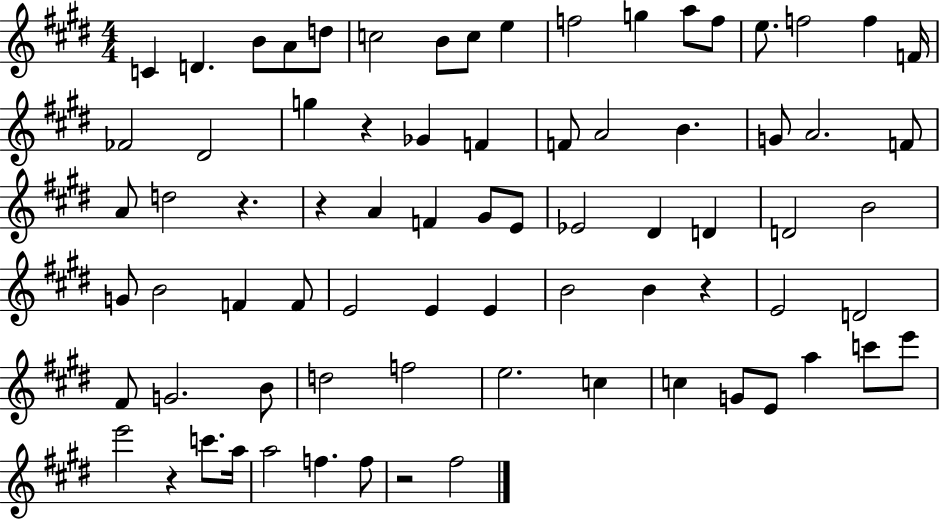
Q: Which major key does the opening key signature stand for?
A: E major